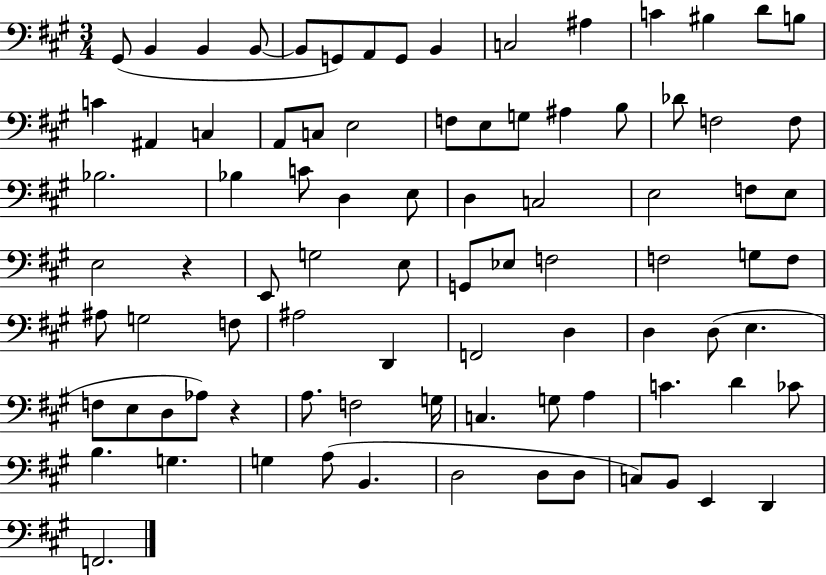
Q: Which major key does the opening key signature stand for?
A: A major